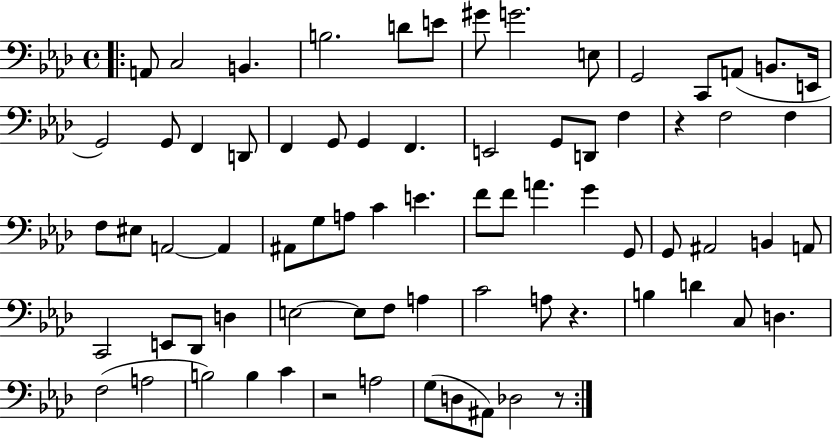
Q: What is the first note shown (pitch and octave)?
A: A2